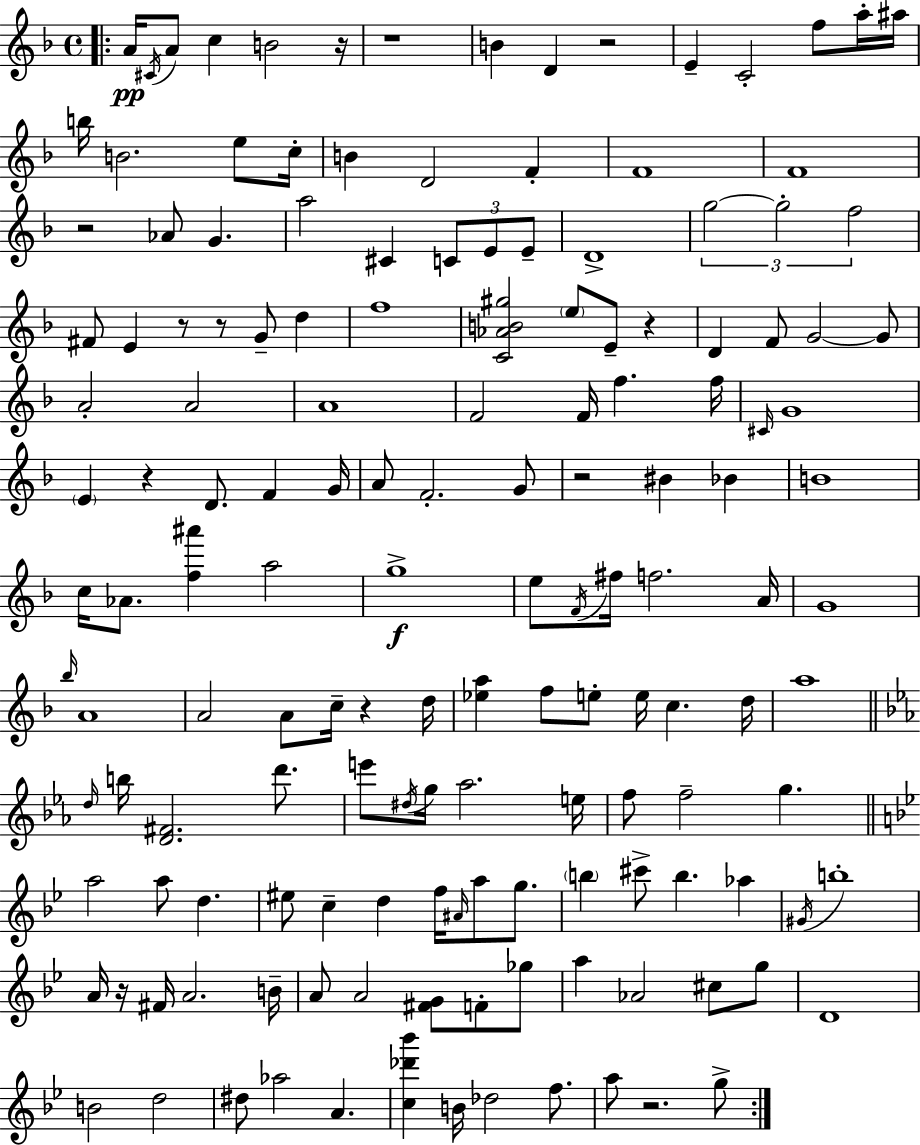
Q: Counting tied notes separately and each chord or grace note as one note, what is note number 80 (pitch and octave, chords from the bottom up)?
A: D5